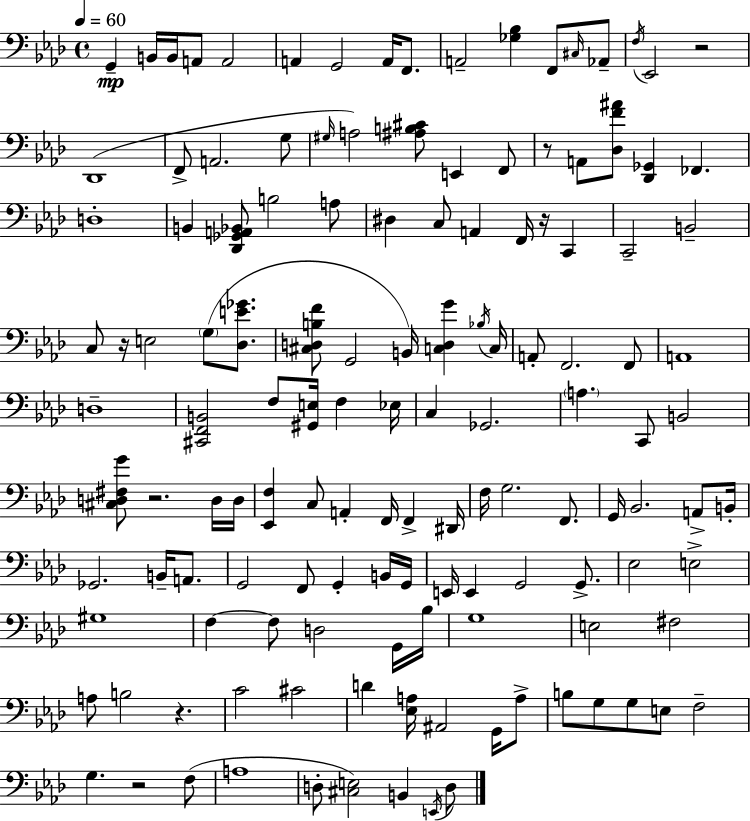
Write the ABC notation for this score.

X:1
T:
M:C
L:1/8
Q:1/4=60
K:Fm clef=bass
!mp!!tenuto!G,,2 =B,,/2 =B,,/2 =A,, =A,,4 | =A,,2 G,,4 =A,,/2 F,,3/2 | !tenuto!=A,,4 [_G,B,]2 F,, {^C,/2} !tenuto!_A,, | {/F,/2} E,,4 z4 |
(D,,8 | !accent!F,, =A,,6 G, | {^G,/2} =A,4) [^A,=B,^C] =E,,2 F,, | z =A,, [D,F^A] [D,,_G,,]2 _F,,3 |
.=D,8 | =B,,2 [D,,_G,,=A,,_B,,] =B,4 =A, | ^D,2 C, =A,,2 F,,/2 z/2 C,,2 | !tenuto!C,,4 !tenuto!=B,,4 |
C, z/2 =E,4 (G, [D,=E_G]3/2 | [^C,=D,=B,F] G,,4 =B,,/2) [=C,=D,G]2 {/_B,/2} =C,/2 | .=A,, F,,6 F,, | =A,,8 |
!tenuto!=D,8 | [^C,,F,,=B,,]4 F, [^G,,=E,]/2 F,2 _E,/2 | C,2 _G,,6 | =A,3 C,, =B,,4 |
[^C,=D,^F,G] z6 =D,/2 =D,/2 | [E,,F,]2 C, .=A,,2 F,,/2 !accent!F,,2 ^D,,/2 | F,/2 G,6 F,,3/2 | G,,/2 B,,6 !accent!=A,, .=B,,/2 |
_G,,6 !tenuto!=B,,/2 =A,,3/2 | G,,4 F,, .G,,2 =B,,/2 G,,/2 | =E,,/2 =E,,2 G,,4 !accent!G,,3/2 | E,4 !accent!=E,4 |
^G,8 | F,2- F, =D,4 G,,/2 B,/2 | G,8 | =E,4 ^F,4 |
=A, =B,4 z3 | C4 ^C4 | =D2 [E,=A,]/2 ^A,,4 G,,/2 !accent!=A, | =B, G, G, =E, !tenuto!F,4 |
G,3 z4 (F, | =A,8 | .=D, [^C,=E,]4) =B,,2 {/=E,,/2} =D, |]